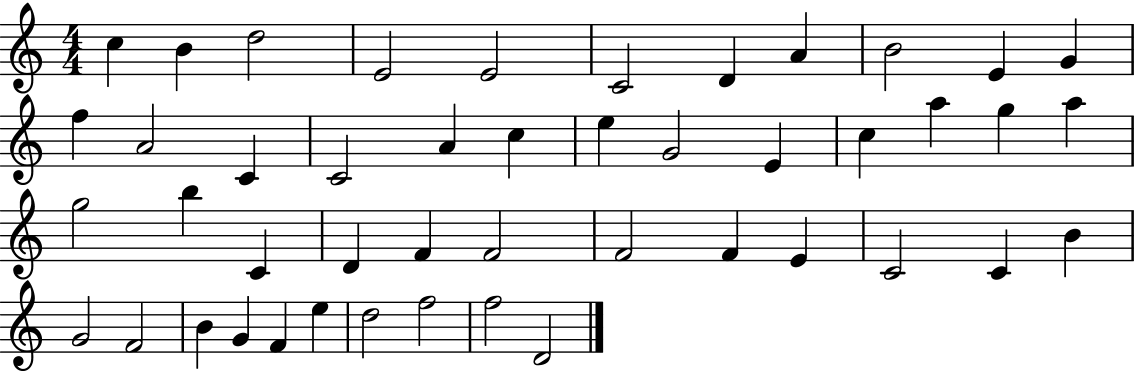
X:1
T:
M:4/4
L:1/8
K:C
c2 B2 d4 | E4 E4 | C4 D2 A2 | B4 E2 G2 |
f2 A4 C2 | C4 A2 c2 | e2 G4 E2 | c2 a2 g2 a2 |
g4 b2 C2 | D2 F2 F4 | F4 F2 E2 | C4 C2 B2 |
G4 F4 | B2 G2 F2 e2 | d4 f4 | f4 D4 |]